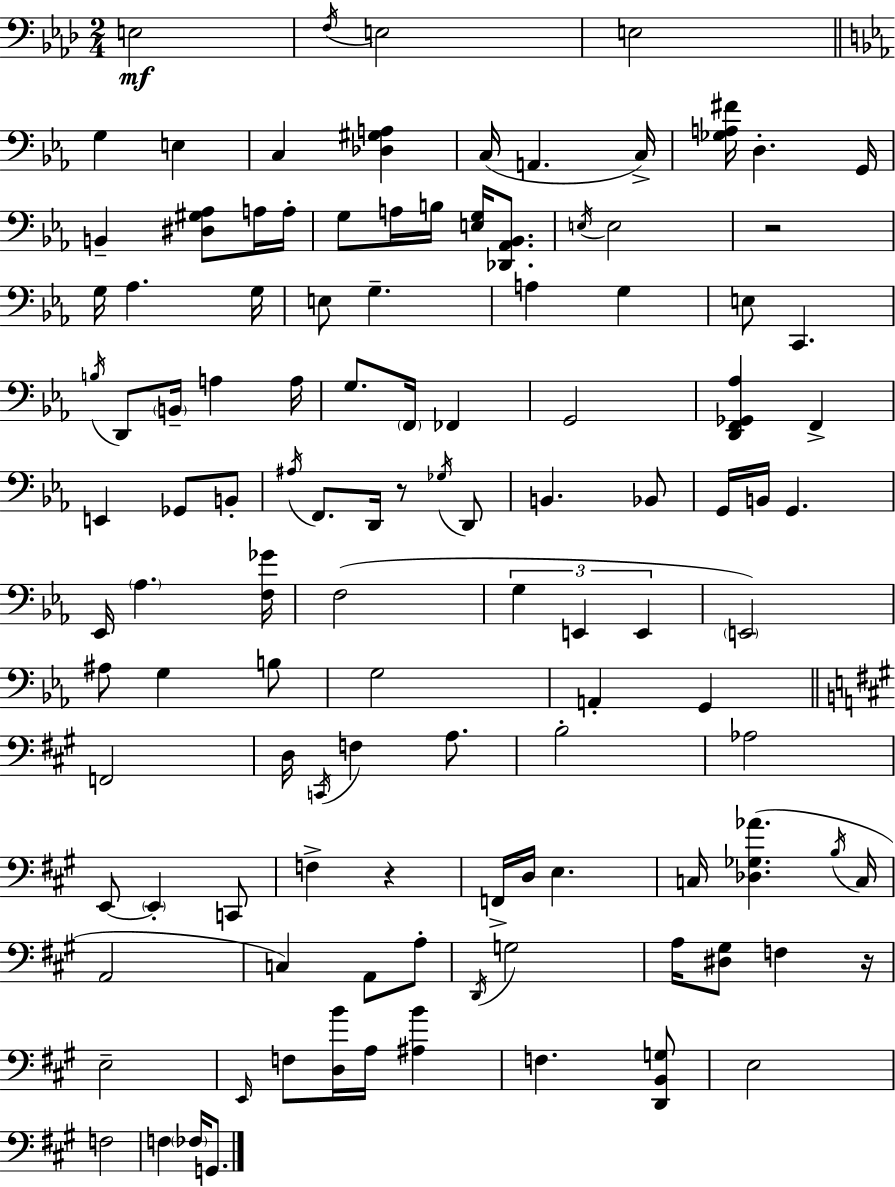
E3/h {F3/s} E3/h E3/h G3/q E3/q C3/q [Db3,G#3,A3]/q C3/s A2/q. C3/s [Gb3,A3,F#4]/s D3/q. G2/s B2/q [D#3,G#3,Ab3]/e A3/s A3/s G3/e A3/s B3/s [E3,G3]/s [Db2,Ab2,Bb2]/e. {E3/s} E3/h R/h G3/s Ab3/q. G3/s E3/e G3/q. A3/q G3/q E3/e C2/q. {B3/s} D2/e B2/s A3/q A3/s G3/e. F2/s Fb2/q G2/h [D2,F2,Gb2,Ab3]/q F2/q E2/q Gb2/e B2/e {A#3/s} F2/e. D2/s R/e {Gb3/s} D2/e B2/q. Bb2/e G2/s B2/s G2/q. Eb2/s Ab3/q. [F3,Gb4]/s F3/h 3(G3/q E2/q E2/q) E2/h A#3/e G3/q B3/e G3/h A2/q G2/q F2/h D3/s {C2/s} F3/q A3/e. B3/h Ab3/h E2/e E2/q C2/e F3/q R/q F2/s D3/s E3/q. C3/s [Db3,Gb3,Ab4]/q. {B3/s} C3/s A2/h C3/q A2/e A3/e {D2/s} G3/h A3/s [D#3,G#3]/e F3/q R/s E3/h {E2/s} F3/e [D3,B4]/s A3/s [A#3,B4]/q F3/q. [D2,B2,G3]/e E3/h F3/h F3/q Fb3/s G2/e.